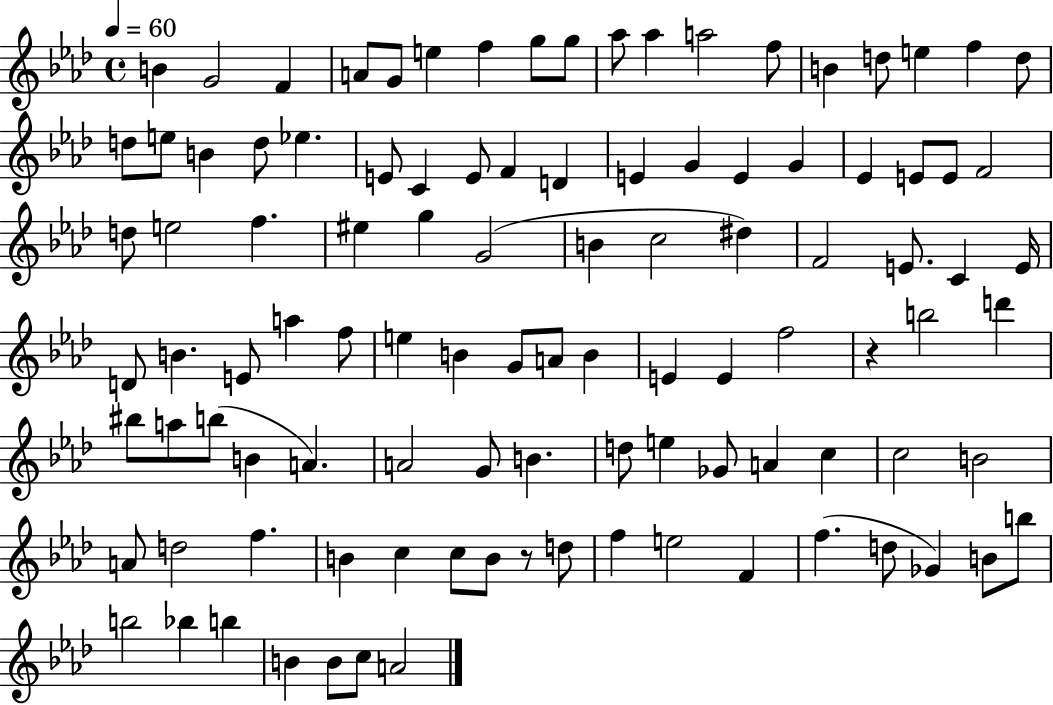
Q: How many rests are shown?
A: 2